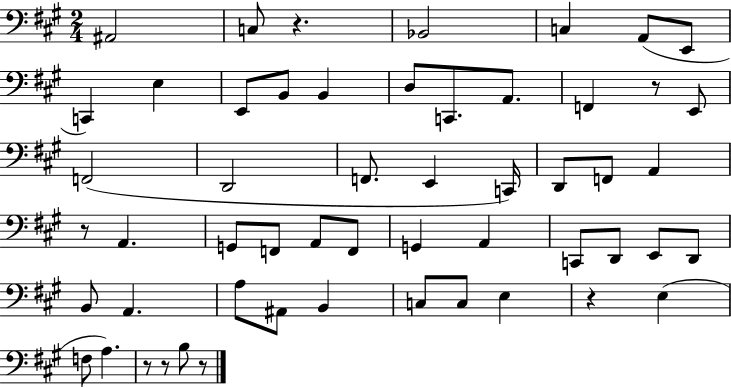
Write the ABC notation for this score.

X:1
T:
M:2/4
L:1/8
K:A clef=bass
^A,,4 | =C, z3 | _B,,4 | =C,2 (A,, E,, |
=C,,2) E,2 | E,, B,, B,,2 | D, =C,,3/2 A,,3/2 | =F,,2 z E,, |
(=F,,4 | D,,4 | =F,,3/2 E,,2 =C,,/2) | D,, =F,, A,,2 |
z A,,3 | =G,, =F,, A,, =F,, | =G,,2 A,,2 | =C,, D,, E,, D,, |
B,, A,,3 | A, ^A,, B,,2 | =C, =C, E,2 | z2 (E,2 |
=F, A,3) | z z B, z |]